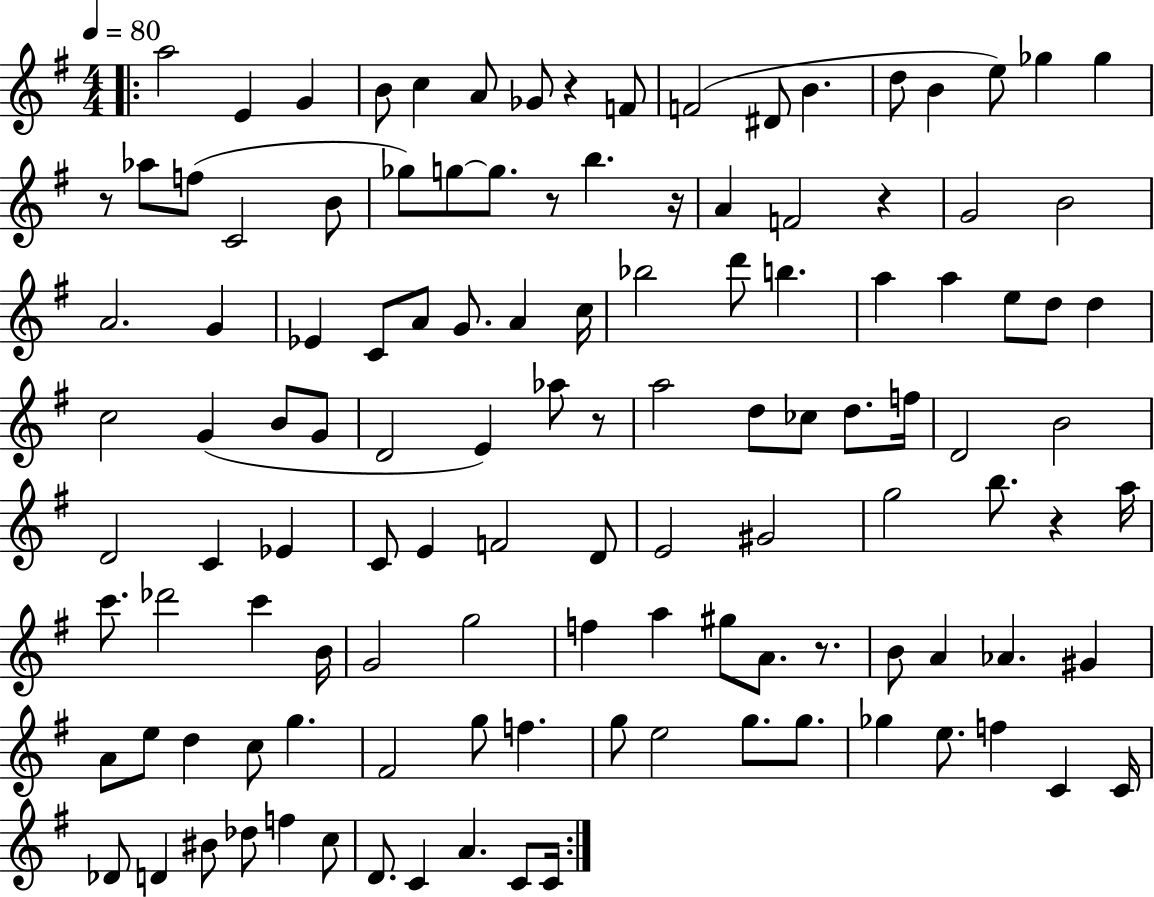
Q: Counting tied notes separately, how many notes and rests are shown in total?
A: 120